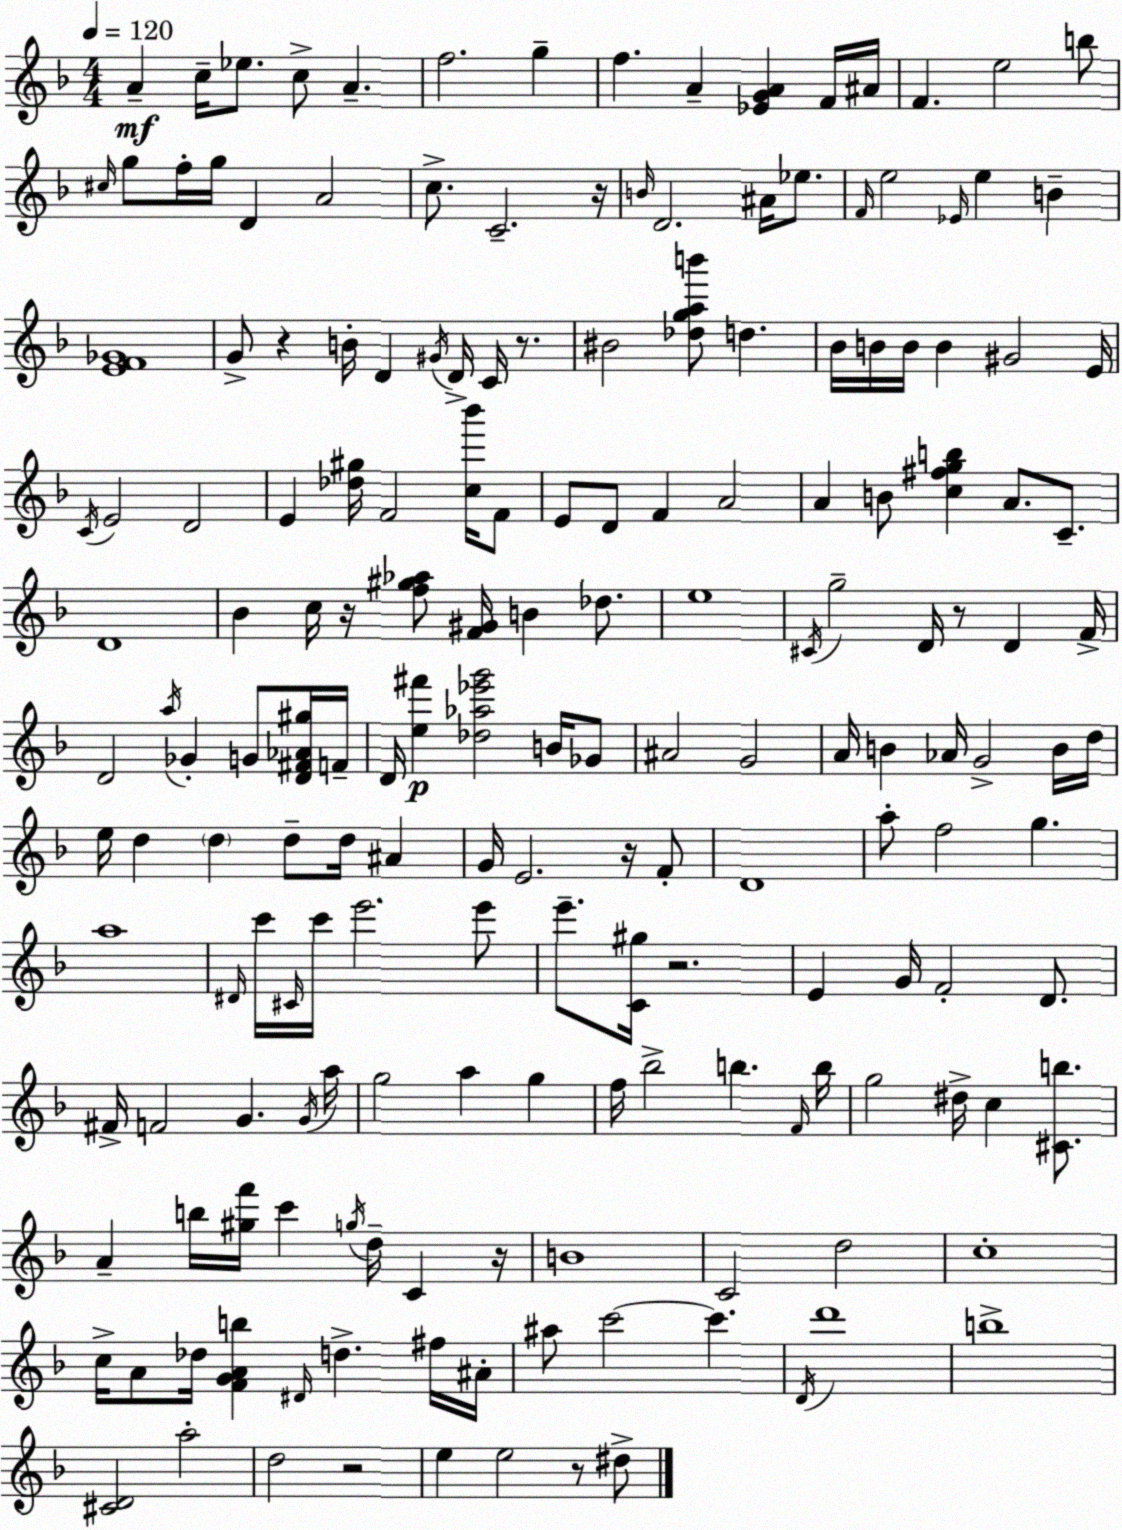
X:1
T:
M:4/4
L:1/8
Q:1/4=120
K:F
!mf!!tenuto!A2 !tenuto!c/2 _e3/2 !accent!c !tenuto!A3 | f6 !tenuto!g2 | f3 !tenuto!A2 [_EGA]2 F/2 ^A/2 | F3 e4 =b |
{^c/2} g .f/2 g/2 D2 A4 | !accent!c3/2 !tenuto!C6 z/2 | {=B/2} D6 ^A/2 _e3/2 | {F/2} e4 {_E/2} =e2 !tenuto!=B2 |
[EF_G]8 | !accent!G z2 .=B/2 D2 {/^G/2} !accent!D/2 C/2 z3/2 | ^B4 [_dga=b'] =d3 | B/2 =B/2 =B/2 =B2 ^G4 E/2 |
{/C/2} E4 D4 | E2 [_d^g]/2 F4 [cb']/2 F | E D F2 A4 | A2 =B [c^fg=b]2 A3/2 !tenuto!C3/2 |
D8 | B2 c/2 z/2 [f^g_a] [F^G]/2 =B2 _d3/2 | e8 | {/^C/2} !tenuto!g4 D/2 z D2 !accent!F/2 |
D4 {/a/2} ._G2 =G [D^F_A^g]/2 !tenuto!=F/2 | D/2 !p![e^f']2 [_d_a_e'g']4 =B/2 _G | ^A4 G4 | A/2 =B2 _A/2 !accent!G4 =B/2 d/2 |
e/2 d2 d2 !tenuto!d d/2 ^A2 | G/2 E6 z/2 .F | D8 | .a f4 g3 |
a8 | {^D/2} c'/2 {^C/2} =c'/2 e'6 e' | !tenuto!e'3/2 [C^g]/2 z6 | E2 G/2 .F4 D3/2 |
!accent!^F/2 =F4 G3 {/G/2} a/2 | g4 a2 g2 | f/2 !accent!b4 =b3 {F/2} =b/2 | g4 !accent!^d/2 c2 [^C=b]3/2 |
!tenuto!A2 =b/2 [^gf']/2 c'2 {/=g/2} !tenuto!d/2 C2 z/2 | =B8 | C4 d4 | .c8 |
!accent!c/2 A _d/2 [FGA=b]2 {^D/2} !accent!=d3 ^f/2 .^A/2 | ^a c'4- c'3 | {/D/2} d'8 | !accent!=b8 |
[^CD]4 .a4 | d4 z4 | e2 e4 z !accent!^d |]